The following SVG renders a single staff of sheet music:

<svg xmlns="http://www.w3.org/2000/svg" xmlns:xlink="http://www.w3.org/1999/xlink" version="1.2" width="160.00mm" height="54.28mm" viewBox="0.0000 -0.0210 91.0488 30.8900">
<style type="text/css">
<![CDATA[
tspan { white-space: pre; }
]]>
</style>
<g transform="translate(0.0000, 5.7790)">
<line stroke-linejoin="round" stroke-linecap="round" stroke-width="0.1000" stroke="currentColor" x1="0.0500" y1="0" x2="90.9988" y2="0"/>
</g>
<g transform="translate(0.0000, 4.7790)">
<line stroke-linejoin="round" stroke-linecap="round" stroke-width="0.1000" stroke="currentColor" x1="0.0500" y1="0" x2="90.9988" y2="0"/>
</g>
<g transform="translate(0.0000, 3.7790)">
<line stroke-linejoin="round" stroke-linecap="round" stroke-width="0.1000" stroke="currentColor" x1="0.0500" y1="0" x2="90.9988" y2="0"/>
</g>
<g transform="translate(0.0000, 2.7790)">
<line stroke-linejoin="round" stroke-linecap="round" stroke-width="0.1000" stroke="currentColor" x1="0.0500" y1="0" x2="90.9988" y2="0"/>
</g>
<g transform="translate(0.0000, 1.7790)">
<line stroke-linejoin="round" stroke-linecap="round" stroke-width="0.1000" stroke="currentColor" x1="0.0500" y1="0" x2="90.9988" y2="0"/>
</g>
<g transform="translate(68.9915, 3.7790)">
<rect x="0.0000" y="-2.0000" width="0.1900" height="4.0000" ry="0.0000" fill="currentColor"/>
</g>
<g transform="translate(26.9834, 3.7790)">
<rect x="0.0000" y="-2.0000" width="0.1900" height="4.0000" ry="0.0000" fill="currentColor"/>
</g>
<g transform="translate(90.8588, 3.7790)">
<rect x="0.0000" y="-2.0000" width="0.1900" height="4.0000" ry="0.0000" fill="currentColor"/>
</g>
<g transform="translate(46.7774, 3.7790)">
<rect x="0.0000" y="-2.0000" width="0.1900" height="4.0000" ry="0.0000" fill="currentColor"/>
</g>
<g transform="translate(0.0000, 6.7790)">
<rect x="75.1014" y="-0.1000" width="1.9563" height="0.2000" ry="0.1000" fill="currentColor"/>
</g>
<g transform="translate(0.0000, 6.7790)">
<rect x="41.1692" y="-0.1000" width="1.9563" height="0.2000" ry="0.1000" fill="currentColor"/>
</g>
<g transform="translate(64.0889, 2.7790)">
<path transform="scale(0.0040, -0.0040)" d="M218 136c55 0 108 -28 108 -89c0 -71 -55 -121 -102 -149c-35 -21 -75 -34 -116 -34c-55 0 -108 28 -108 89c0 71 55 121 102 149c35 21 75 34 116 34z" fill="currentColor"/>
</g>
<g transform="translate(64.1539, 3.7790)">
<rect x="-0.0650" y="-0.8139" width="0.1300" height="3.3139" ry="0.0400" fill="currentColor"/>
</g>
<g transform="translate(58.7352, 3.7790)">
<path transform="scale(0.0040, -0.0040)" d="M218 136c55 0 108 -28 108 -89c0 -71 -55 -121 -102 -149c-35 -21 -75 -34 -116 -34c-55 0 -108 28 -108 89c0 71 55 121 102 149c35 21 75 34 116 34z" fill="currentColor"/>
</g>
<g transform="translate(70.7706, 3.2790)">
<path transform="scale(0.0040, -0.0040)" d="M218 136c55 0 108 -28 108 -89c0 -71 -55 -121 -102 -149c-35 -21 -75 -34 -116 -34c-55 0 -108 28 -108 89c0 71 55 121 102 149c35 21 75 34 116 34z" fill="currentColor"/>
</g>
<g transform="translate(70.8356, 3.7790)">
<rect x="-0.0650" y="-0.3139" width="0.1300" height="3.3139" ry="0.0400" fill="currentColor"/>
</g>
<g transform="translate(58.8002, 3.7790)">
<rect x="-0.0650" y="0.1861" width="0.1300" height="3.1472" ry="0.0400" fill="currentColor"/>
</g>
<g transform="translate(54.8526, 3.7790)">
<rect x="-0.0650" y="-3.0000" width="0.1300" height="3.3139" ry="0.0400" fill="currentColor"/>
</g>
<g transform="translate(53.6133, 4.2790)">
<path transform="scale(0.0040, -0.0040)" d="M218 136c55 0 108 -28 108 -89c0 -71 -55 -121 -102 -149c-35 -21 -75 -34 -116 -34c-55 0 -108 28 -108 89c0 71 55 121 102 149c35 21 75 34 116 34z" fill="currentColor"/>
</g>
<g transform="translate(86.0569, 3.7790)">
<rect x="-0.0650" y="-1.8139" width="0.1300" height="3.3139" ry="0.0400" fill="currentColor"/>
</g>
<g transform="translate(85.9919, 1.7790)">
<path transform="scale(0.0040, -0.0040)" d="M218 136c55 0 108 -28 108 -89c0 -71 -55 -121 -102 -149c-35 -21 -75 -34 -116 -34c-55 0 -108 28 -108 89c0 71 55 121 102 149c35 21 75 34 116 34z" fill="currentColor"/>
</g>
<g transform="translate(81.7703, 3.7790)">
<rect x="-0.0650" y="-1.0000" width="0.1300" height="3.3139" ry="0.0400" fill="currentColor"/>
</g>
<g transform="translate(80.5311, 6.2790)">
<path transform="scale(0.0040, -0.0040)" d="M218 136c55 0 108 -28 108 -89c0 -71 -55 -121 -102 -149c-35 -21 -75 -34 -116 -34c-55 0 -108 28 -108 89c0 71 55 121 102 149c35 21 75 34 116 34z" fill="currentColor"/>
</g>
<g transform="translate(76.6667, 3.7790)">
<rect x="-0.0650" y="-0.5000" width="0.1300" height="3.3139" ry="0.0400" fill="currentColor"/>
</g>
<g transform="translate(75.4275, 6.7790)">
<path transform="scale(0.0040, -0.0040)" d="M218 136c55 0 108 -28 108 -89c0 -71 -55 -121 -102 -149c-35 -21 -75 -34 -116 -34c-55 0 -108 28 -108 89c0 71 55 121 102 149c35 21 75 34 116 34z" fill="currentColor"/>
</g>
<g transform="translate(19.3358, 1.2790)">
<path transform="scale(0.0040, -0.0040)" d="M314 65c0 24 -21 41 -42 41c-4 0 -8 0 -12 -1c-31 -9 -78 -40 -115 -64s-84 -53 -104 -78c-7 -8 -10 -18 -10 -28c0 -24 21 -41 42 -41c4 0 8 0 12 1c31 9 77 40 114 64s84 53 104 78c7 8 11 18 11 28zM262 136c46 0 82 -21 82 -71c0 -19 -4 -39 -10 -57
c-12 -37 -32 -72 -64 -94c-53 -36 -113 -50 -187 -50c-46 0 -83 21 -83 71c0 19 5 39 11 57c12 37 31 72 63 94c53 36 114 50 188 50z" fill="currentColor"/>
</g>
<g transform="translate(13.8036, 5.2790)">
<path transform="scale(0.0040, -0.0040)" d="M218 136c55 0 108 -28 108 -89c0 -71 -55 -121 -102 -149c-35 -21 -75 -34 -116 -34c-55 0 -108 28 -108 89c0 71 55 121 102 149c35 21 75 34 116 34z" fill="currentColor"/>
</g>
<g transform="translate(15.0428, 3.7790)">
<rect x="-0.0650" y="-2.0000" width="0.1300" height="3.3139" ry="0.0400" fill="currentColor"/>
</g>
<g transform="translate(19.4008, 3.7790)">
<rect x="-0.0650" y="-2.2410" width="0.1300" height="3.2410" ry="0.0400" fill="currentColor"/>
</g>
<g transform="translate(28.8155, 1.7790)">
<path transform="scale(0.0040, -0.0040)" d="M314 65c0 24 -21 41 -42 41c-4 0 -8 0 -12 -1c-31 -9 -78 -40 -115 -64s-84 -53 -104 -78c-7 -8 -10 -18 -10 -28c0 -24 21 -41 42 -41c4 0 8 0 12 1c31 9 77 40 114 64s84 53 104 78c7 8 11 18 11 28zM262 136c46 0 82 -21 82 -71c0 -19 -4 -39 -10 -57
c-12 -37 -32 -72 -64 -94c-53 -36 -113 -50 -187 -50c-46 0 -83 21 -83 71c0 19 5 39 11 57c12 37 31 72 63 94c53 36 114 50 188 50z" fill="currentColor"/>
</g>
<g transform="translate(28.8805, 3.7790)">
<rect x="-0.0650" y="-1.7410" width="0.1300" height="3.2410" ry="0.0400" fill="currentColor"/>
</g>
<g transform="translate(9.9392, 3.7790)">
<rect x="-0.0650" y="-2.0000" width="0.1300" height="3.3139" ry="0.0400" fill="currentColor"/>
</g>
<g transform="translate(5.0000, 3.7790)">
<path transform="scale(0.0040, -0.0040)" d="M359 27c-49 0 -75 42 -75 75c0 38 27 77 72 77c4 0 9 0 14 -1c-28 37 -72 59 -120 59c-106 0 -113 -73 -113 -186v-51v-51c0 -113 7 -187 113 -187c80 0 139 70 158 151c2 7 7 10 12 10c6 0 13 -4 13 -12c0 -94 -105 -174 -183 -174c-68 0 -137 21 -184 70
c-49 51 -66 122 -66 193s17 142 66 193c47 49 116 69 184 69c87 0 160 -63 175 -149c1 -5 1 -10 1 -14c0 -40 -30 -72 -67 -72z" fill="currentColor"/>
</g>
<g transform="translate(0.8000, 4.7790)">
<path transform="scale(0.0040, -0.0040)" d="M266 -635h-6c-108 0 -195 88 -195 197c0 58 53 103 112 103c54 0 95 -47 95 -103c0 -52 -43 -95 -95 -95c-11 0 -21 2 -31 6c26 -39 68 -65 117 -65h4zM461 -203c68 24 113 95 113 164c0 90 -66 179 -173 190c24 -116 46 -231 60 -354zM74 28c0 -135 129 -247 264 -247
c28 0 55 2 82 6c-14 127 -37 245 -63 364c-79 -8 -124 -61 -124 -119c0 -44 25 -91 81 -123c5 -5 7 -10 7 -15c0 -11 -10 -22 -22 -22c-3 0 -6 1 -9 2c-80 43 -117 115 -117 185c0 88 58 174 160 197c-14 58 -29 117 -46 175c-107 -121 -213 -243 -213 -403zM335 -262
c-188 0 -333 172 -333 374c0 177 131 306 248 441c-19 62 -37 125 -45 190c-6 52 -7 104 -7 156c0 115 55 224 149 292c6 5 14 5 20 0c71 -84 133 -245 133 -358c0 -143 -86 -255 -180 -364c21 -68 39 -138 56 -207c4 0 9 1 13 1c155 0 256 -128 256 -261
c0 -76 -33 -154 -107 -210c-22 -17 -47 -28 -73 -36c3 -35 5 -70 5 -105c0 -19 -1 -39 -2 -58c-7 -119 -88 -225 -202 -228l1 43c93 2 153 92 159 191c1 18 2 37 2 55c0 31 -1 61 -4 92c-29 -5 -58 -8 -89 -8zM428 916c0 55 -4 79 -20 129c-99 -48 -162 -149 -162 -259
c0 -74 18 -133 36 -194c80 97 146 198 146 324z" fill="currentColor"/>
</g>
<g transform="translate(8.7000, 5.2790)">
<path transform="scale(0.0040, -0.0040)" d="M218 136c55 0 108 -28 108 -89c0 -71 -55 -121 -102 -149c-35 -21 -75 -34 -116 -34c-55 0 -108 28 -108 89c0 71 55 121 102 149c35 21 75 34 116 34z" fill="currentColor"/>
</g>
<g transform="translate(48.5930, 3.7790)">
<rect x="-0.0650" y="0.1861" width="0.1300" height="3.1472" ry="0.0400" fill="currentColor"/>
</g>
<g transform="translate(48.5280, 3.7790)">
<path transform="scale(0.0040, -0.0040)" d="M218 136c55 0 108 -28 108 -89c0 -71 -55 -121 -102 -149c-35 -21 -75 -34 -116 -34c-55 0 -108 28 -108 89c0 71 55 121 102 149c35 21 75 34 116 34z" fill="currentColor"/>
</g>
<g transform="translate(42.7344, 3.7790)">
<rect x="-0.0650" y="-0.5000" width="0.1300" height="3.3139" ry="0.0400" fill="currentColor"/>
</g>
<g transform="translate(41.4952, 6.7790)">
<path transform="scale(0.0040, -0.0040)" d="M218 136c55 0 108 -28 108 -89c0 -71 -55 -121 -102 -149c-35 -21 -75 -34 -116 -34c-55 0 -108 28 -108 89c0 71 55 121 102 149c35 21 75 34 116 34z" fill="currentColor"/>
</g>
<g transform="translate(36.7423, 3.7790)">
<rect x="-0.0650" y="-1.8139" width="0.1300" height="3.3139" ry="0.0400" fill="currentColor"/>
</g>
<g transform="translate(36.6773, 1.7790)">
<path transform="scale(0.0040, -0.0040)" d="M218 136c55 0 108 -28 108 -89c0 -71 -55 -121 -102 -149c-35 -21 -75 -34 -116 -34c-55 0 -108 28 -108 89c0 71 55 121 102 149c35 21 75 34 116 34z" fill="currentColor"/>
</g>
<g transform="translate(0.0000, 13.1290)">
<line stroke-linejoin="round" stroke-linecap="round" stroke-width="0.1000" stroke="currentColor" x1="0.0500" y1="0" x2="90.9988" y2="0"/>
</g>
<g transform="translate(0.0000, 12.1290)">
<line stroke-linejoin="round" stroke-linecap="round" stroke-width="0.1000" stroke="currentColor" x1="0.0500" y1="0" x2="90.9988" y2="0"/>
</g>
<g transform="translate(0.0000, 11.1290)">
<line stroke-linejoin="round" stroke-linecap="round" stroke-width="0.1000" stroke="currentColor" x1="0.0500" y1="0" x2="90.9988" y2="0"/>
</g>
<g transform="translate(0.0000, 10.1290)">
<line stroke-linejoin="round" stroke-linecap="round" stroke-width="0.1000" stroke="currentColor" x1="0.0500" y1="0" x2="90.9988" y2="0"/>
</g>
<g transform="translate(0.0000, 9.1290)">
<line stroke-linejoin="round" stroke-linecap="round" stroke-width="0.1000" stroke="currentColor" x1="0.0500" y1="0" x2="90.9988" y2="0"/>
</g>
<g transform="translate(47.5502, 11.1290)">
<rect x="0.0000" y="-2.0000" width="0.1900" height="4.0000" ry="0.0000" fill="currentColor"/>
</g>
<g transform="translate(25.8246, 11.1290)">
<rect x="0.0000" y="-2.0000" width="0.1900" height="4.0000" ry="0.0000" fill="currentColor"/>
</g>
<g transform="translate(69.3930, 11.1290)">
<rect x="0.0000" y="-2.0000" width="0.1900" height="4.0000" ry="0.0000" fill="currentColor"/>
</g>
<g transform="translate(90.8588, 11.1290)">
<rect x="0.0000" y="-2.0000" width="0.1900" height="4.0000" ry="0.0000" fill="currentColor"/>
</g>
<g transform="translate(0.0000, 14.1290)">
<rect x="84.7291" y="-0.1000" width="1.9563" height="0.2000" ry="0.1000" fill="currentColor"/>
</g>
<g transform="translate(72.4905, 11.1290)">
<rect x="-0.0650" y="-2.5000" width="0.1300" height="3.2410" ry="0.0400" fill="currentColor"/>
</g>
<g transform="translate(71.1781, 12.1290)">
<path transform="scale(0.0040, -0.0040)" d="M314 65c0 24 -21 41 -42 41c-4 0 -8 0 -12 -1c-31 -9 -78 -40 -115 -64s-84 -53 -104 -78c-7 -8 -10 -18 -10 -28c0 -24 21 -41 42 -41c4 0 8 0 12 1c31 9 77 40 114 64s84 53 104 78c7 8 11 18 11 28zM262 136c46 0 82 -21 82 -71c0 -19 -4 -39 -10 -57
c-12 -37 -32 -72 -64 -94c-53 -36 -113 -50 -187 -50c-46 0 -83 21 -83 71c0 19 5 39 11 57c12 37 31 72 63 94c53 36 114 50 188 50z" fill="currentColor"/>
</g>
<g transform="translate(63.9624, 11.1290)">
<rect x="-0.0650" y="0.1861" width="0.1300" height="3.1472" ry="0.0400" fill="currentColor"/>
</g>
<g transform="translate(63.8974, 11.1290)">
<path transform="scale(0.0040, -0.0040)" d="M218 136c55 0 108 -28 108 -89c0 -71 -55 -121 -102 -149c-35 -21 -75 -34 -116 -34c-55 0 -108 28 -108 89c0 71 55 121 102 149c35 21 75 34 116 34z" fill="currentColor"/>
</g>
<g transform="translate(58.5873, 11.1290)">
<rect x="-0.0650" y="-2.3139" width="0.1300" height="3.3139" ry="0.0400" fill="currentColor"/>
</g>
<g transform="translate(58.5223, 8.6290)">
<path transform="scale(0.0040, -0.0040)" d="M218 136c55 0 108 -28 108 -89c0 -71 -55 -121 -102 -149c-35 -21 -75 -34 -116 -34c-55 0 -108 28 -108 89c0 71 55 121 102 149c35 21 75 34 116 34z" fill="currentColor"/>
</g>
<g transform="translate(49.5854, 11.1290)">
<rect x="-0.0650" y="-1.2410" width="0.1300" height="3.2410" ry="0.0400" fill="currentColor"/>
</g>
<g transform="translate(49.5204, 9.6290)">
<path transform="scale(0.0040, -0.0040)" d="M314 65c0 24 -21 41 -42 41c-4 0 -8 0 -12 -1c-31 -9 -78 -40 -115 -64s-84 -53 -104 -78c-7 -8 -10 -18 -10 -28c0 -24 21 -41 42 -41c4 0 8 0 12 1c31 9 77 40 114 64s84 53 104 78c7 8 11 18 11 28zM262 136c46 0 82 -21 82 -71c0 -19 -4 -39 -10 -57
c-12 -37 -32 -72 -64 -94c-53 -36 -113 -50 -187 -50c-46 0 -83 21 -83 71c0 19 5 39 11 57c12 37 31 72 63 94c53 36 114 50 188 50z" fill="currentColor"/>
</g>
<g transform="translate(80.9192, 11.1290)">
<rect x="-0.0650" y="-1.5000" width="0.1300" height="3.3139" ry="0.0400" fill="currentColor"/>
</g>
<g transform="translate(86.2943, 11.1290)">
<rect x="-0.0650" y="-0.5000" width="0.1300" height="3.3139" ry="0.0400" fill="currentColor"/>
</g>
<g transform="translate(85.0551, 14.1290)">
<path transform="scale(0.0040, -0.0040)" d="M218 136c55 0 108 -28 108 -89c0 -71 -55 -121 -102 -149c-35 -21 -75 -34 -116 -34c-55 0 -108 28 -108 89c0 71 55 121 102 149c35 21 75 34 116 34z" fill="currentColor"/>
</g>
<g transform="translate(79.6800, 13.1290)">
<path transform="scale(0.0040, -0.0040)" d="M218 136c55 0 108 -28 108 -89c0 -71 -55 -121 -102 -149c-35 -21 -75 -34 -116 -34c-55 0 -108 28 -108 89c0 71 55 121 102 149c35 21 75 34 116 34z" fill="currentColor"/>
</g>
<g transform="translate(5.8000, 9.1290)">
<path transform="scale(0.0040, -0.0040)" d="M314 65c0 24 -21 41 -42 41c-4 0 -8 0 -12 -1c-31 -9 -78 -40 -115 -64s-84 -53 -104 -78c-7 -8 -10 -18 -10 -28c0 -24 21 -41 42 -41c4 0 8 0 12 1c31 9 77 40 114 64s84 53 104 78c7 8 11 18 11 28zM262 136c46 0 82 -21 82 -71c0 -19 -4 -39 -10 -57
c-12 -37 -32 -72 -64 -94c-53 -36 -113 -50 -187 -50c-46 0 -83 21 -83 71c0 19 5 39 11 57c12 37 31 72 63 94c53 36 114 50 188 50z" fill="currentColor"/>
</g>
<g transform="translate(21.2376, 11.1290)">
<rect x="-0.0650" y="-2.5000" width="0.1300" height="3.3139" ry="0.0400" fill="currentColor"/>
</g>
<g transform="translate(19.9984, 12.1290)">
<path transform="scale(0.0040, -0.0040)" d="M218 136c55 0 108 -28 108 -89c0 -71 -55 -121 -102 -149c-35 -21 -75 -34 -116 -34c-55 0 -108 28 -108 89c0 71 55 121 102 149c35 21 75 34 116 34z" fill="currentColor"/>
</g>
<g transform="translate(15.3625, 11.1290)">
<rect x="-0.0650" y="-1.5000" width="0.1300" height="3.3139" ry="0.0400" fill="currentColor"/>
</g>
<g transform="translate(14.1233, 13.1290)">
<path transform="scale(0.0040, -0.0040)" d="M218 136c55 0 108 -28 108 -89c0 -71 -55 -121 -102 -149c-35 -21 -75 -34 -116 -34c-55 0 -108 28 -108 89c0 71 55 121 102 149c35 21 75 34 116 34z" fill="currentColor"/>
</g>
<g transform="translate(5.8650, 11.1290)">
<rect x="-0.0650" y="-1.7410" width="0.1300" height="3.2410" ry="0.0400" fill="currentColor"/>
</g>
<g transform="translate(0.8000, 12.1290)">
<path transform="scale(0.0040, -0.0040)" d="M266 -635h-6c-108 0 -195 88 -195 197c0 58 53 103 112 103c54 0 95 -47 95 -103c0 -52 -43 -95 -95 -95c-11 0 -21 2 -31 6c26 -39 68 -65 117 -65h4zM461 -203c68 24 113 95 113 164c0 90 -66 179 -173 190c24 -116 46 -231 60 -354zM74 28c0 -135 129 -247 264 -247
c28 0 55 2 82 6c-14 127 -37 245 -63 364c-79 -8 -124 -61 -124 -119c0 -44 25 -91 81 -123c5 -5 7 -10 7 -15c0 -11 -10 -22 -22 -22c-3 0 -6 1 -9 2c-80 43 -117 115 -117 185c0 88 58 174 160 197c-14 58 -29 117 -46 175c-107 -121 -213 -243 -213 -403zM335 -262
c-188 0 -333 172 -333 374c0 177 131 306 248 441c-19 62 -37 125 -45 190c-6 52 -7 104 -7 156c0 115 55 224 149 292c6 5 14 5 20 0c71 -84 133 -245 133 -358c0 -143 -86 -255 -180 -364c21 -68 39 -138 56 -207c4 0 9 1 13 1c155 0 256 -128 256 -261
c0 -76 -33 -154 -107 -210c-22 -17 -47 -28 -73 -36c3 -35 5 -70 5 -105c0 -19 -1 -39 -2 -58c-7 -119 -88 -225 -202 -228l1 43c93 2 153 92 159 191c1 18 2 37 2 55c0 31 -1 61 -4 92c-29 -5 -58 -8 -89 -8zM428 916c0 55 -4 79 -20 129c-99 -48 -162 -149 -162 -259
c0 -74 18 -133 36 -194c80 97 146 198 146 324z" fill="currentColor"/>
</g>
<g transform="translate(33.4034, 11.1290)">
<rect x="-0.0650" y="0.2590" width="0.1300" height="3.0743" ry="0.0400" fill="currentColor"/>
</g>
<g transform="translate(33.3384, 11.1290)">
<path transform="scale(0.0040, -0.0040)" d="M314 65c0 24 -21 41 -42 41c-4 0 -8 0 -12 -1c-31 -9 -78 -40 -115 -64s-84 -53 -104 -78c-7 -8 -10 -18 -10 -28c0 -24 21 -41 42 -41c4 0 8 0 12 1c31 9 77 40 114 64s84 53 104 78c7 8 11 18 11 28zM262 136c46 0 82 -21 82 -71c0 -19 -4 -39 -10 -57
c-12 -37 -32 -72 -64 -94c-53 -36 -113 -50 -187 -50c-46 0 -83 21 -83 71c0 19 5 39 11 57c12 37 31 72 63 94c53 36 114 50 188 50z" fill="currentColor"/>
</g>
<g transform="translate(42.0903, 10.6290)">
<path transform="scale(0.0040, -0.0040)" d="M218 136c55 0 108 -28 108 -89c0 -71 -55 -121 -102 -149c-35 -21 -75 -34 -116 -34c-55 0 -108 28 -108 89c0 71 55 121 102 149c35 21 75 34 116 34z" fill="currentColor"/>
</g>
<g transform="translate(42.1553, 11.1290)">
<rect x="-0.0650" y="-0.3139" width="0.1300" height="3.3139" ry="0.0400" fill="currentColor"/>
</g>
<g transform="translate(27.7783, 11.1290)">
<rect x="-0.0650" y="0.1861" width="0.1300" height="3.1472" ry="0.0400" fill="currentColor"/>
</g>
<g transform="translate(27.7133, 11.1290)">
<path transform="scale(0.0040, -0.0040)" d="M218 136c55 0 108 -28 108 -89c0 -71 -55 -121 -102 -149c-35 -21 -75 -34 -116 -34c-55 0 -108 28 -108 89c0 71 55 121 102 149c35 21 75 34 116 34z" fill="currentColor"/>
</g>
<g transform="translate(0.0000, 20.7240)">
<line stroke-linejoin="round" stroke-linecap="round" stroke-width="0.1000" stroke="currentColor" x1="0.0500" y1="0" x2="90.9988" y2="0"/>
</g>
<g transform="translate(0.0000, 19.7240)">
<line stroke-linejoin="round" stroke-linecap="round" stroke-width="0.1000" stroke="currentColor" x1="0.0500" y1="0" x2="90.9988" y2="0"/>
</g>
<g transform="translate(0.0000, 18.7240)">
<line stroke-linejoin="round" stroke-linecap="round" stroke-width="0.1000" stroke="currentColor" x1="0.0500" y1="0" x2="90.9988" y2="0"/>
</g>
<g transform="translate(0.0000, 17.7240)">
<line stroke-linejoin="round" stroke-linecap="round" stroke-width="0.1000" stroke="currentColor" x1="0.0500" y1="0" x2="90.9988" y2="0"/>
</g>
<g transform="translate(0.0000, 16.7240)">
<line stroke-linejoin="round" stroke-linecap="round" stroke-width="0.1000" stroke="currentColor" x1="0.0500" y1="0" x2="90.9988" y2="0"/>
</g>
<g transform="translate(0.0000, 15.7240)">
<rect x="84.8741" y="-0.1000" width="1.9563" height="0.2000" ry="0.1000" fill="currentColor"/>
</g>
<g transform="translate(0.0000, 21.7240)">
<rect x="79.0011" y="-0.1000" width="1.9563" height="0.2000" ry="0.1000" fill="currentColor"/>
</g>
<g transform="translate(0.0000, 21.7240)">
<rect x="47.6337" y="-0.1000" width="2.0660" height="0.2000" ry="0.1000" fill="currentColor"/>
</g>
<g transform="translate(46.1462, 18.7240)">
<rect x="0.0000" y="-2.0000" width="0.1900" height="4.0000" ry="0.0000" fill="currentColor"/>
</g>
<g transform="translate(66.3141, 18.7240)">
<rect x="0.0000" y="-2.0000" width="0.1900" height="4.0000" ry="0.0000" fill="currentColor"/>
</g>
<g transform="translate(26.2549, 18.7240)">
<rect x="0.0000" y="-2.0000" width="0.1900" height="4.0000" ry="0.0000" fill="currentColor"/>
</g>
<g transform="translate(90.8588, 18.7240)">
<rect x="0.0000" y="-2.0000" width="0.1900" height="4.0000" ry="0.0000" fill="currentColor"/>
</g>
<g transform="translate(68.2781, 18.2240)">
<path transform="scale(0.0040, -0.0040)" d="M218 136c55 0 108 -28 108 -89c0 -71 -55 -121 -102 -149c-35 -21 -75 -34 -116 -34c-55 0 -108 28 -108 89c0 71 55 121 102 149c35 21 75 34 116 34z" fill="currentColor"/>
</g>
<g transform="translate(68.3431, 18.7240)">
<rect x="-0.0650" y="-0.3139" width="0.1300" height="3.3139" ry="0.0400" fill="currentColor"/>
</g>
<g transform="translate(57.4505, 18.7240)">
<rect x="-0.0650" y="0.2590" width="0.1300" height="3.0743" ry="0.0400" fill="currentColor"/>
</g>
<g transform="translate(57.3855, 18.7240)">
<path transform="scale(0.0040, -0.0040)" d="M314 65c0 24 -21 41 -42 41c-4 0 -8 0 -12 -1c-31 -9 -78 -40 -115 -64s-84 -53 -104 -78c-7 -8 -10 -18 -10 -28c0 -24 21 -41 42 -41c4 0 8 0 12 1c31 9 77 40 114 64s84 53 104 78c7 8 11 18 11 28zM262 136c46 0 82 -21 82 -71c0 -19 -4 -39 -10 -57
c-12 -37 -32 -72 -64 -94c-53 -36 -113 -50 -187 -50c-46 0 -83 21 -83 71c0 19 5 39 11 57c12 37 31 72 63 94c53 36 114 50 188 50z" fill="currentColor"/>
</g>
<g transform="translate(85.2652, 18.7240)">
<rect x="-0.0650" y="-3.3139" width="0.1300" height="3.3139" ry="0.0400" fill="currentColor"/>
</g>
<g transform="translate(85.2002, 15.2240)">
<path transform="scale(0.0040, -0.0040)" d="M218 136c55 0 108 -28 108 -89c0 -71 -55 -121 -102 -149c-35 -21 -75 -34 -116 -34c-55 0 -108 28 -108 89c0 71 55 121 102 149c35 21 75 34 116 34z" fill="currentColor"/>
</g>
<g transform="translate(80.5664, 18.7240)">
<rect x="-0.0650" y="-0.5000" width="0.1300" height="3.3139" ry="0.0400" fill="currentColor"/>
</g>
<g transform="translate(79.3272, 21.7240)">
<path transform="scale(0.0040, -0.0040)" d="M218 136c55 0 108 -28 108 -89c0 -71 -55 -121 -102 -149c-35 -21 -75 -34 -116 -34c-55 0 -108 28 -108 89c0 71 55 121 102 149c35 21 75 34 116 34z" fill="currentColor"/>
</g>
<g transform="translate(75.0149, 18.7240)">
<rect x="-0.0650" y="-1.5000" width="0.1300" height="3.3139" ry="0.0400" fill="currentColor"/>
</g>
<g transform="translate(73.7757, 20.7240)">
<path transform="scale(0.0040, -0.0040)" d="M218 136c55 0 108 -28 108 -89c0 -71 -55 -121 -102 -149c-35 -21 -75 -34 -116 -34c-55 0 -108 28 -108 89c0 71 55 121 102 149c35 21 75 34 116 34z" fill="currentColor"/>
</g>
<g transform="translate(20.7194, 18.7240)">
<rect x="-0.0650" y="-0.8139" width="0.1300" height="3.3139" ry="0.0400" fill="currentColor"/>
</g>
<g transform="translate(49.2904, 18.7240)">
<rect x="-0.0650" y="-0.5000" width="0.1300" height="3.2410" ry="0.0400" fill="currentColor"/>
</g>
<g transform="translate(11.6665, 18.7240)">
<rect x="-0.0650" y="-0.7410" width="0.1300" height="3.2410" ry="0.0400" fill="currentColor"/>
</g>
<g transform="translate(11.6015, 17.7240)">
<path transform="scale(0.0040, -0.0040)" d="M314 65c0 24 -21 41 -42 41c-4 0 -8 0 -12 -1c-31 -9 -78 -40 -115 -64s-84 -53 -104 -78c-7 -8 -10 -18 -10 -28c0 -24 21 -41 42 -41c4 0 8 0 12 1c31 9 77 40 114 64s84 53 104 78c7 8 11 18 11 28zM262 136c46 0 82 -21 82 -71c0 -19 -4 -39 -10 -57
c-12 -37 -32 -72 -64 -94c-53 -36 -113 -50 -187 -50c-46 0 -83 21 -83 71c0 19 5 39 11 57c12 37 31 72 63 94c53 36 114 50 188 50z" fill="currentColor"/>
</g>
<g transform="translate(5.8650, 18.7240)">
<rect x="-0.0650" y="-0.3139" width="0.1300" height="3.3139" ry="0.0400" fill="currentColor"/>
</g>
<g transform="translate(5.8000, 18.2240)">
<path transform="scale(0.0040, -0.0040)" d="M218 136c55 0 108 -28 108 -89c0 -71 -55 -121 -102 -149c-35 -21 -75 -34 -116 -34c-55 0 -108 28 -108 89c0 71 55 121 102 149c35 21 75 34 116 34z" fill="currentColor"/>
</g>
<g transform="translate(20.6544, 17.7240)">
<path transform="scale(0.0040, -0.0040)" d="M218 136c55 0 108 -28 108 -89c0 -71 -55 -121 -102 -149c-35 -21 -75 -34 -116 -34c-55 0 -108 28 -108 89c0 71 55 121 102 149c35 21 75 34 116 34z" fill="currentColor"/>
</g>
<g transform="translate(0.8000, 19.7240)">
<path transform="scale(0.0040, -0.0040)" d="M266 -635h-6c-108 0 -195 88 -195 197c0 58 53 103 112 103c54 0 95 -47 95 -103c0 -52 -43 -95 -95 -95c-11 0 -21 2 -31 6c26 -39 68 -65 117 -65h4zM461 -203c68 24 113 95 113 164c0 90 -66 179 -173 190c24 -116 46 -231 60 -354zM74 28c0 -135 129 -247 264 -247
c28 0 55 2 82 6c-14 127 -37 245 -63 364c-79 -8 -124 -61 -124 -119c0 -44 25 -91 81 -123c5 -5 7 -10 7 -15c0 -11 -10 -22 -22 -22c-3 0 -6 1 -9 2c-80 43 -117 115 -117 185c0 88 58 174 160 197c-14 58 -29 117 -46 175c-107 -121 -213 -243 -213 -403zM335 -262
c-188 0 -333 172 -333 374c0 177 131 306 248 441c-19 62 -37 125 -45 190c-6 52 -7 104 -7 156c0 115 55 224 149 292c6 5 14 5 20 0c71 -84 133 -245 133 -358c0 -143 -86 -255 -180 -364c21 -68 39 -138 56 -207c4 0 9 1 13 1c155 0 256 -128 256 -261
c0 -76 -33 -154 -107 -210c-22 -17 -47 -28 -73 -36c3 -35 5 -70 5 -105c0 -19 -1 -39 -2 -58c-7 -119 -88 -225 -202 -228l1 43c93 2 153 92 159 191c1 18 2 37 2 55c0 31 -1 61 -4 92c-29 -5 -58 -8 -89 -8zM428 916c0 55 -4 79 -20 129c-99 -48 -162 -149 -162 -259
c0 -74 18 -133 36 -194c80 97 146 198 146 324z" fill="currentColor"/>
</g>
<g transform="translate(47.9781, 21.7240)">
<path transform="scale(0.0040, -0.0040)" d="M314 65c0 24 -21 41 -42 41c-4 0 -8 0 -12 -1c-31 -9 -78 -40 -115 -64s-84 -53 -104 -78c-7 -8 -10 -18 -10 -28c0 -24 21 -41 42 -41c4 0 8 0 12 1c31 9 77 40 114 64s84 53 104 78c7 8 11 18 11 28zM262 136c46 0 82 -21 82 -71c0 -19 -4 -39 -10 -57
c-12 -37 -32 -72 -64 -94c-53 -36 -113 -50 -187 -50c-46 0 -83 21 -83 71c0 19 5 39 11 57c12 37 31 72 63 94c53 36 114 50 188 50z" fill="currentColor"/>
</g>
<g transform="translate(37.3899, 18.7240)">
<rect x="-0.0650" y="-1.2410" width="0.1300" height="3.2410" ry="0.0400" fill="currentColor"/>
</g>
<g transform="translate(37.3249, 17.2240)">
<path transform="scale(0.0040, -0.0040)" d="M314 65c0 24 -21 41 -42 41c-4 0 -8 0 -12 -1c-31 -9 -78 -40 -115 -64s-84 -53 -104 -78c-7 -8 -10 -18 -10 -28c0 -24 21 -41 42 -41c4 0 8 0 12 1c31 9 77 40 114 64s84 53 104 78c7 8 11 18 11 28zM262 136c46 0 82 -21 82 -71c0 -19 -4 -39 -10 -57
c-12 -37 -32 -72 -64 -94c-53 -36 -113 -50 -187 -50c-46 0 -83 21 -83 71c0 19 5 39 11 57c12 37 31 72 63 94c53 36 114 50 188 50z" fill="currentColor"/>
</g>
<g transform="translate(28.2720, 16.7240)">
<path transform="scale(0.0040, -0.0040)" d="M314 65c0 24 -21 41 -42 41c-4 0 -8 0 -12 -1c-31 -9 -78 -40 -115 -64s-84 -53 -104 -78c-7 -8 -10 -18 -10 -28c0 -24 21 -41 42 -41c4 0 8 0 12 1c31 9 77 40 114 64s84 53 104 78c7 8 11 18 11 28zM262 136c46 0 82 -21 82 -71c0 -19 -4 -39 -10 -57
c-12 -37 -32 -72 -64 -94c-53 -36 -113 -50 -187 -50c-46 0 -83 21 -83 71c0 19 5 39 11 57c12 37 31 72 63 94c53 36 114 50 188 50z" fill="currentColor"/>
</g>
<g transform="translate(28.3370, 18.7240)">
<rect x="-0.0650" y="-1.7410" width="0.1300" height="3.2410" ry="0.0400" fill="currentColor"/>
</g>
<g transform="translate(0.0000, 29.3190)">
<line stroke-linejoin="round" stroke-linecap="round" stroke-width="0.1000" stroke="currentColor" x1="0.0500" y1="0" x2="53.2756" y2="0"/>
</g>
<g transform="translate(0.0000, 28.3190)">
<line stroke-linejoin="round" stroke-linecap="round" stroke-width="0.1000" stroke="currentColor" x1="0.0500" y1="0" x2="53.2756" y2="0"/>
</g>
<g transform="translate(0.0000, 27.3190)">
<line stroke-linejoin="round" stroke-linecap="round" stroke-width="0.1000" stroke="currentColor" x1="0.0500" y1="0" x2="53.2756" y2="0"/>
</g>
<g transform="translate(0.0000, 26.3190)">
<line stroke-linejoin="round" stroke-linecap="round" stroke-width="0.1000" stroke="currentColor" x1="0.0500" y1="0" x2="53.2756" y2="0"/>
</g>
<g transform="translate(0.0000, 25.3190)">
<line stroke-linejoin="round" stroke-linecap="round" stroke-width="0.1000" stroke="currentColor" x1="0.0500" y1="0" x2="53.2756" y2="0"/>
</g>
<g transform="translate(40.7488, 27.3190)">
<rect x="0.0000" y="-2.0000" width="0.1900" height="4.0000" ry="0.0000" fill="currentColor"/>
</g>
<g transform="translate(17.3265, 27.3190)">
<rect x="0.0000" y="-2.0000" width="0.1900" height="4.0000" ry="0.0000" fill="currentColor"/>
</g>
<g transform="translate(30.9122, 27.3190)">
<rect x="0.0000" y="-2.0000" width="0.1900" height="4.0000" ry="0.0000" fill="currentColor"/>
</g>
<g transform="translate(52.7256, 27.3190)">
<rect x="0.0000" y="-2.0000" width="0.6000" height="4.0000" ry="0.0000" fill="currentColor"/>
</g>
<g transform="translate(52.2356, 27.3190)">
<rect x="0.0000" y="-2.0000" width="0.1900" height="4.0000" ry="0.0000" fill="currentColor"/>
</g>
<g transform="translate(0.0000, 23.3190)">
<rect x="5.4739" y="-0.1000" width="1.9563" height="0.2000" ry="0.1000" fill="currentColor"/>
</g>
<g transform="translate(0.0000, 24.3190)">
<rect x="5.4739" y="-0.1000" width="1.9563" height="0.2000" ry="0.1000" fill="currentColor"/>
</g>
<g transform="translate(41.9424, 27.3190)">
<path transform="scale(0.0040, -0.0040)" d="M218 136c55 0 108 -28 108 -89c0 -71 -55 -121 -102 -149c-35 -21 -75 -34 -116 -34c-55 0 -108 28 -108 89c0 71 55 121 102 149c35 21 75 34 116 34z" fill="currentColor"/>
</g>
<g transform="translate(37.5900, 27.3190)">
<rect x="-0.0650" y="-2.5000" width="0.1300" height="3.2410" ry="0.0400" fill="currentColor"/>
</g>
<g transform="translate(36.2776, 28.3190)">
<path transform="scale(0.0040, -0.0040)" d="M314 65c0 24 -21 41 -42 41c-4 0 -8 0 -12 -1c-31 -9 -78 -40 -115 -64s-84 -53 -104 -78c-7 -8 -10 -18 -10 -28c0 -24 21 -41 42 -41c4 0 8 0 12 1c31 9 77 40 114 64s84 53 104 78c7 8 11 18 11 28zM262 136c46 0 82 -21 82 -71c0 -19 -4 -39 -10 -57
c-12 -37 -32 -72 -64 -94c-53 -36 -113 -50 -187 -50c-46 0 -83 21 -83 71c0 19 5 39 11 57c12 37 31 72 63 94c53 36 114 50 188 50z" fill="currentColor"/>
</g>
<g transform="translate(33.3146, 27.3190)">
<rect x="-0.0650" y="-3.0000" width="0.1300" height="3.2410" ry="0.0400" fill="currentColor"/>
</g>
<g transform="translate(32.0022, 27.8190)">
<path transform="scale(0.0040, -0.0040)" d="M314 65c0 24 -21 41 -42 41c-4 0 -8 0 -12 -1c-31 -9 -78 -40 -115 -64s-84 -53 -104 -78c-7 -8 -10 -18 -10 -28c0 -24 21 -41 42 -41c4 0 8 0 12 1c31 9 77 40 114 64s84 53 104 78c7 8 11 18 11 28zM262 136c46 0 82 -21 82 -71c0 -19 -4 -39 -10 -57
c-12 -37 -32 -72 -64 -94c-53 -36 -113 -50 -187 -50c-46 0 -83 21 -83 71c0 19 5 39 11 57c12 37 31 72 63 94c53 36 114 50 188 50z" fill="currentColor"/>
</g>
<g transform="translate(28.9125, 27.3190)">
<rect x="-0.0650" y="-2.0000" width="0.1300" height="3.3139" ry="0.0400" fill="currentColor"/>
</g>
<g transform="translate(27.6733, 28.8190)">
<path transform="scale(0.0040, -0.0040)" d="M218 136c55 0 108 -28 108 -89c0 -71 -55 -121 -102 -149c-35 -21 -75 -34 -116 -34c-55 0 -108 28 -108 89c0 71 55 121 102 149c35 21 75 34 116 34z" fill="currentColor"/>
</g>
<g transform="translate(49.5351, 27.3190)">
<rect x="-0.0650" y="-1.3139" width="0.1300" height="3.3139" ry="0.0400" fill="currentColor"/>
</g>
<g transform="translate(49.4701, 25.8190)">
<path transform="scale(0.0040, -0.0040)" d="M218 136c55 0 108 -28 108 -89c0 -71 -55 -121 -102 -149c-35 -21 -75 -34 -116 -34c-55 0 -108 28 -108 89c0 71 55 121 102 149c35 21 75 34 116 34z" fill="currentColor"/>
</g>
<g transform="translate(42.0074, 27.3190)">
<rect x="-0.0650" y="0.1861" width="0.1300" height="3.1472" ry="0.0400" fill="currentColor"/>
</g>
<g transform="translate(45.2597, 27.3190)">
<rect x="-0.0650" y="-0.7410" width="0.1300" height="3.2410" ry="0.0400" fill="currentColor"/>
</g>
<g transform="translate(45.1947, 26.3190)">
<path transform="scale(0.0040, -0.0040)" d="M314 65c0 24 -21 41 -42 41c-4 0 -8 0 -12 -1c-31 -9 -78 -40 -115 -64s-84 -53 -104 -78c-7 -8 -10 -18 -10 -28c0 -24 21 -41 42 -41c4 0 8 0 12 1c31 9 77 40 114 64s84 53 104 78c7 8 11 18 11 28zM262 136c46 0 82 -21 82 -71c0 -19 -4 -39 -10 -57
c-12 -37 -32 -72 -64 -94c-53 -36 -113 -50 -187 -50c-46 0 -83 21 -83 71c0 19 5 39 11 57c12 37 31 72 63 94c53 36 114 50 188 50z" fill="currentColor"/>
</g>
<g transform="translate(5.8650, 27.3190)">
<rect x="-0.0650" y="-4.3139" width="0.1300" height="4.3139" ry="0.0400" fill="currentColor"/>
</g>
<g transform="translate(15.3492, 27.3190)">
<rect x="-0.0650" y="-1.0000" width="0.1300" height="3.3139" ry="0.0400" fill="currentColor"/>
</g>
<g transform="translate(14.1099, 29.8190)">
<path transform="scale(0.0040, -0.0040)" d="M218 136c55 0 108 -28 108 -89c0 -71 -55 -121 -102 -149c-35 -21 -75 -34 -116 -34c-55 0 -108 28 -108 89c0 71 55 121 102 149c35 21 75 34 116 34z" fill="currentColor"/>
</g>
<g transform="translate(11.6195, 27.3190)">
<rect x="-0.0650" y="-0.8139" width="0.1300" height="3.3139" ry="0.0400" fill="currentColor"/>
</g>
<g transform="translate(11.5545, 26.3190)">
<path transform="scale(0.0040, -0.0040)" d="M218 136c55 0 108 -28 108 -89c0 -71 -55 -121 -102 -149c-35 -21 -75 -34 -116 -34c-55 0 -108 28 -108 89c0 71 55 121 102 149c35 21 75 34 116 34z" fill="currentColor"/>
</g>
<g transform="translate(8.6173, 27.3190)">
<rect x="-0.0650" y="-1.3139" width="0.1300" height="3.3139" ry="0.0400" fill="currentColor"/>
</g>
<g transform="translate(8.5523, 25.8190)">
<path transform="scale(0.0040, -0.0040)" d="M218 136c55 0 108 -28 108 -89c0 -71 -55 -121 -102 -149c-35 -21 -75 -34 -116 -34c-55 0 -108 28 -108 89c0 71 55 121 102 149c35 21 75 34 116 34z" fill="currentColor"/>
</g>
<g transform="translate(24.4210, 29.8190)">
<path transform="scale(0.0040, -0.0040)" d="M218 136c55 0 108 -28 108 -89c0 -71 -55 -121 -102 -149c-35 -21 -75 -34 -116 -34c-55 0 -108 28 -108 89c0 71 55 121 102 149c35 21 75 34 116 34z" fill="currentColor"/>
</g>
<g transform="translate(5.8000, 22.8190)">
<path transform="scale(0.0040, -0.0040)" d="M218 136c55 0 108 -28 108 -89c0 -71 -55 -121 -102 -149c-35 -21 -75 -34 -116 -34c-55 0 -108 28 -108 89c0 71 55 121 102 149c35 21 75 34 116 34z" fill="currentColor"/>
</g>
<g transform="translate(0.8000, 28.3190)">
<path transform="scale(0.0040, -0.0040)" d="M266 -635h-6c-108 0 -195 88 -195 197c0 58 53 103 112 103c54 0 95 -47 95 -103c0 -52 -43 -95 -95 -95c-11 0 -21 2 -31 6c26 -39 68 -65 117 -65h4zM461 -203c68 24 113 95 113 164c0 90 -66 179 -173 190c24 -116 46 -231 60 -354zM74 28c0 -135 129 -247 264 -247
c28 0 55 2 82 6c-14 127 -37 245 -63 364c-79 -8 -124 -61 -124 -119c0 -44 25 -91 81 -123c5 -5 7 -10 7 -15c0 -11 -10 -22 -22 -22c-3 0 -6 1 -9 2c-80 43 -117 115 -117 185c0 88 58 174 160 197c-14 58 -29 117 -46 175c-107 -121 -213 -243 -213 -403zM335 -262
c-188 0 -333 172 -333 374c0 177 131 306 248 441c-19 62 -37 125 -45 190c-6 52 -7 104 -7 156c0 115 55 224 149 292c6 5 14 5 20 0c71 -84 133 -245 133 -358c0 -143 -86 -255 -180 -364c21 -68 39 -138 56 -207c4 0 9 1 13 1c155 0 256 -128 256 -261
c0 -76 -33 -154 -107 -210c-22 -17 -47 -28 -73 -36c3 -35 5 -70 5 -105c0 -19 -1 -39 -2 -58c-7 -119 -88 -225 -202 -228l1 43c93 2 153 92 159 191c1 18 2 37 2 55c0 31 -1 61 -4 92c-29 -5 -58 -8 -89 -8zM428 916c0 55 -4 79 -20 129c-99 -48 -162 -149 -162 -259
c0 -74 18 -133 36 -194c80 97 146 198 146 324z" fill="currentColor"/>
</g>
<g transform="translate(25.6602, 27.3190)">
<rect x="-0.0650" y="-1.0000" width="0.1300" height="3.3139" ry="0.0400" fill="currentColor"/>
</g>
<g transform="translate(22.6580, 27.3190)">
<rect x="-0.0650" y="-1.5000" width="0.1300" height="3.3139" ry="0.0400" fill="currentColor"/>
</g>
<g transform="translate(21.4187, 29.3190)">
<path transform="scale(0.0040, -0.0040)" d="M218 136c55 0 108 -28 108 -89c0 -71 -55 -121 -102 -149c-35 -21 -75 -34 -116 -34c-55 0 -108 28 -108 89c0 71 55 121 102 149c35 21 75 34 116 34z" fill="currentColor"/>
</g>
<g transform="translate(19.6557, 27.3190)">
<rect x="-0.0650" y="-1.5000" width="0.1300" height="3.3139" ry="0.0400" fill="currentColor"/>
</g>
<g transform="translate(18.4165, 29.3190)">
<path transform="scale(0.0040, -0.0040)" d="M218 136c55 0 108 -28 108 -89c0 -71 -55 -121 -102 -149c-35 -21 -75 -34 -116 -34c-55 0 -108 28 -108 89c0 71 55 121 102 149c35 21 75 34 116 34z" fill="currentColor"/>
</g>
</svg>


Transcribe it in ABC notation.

X:1
T:
M:C
L:1/8
K:C
F2 F2 g4 | f4 f2 C2 | B2 A2 B2 d2 | c2 C2 D2 f2 |
f4 E2 G2 | B2 B4 c2 | e4 g2 B2 | G4 E2 C2 |
c2 d4 d2 | f4 e4 | C4 B4 | c2 E2 C2 b2 |
d'2 e2 d2 D2 | E2 E2 D2 F2 | A4 G4 | B2 d4 e2 |]